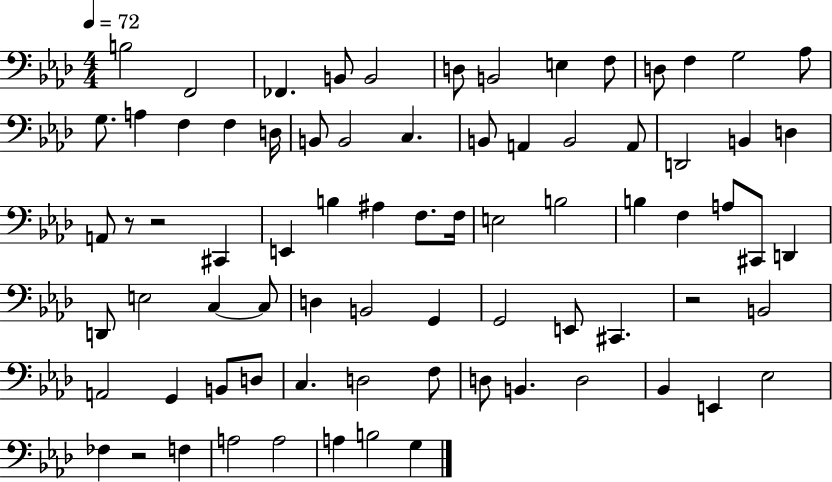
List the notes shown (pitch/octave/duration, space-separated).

B3/h F2/h Fb2/q. B2/e B2/h D3/e B2/h E3/q F3/e D3/e F3/q G3/h Ab3/e G3/e. A3/q F3/q F3/q D3/s B2/e B2/h C3/q. B2/e A2/q B2/h A2/e D2/h B2/q D3/q A2/e R/e R/h C#2/q E2/q B3/q A#3/q F3/e. F3/s E3/h B3/h B3/q F3/q A3/e C#2/e D2/q D2/e E3/h C3/q C3/e D3/q B2/h G2/q G2/h E2/e C#2/q. R/h B2/h A2/h G2/q B2/e D3/e C3/q. D3/h F3/e D3/e B2/q. D3/h Bb2/q E2/q Eb3/h Fb3/q R/h F3/q A3/h A3/h A3/q B3/h G3/q